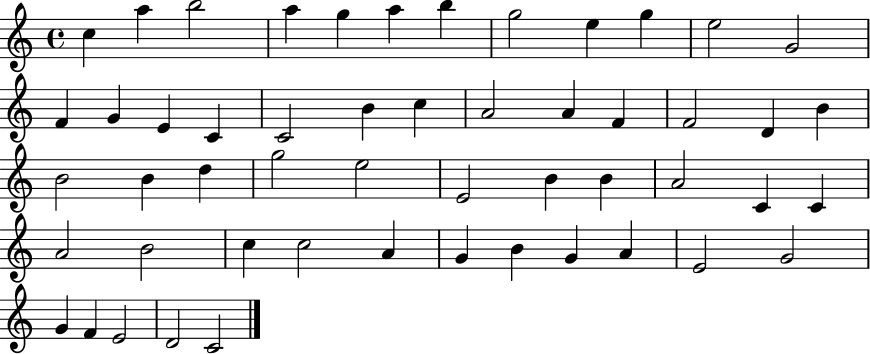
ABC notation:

X:1
T:
M:C
L:1/8
K:C
c2 a2 b4 | a2 g2 a2 b2 | g4 e2 g2 | e4 G4 |
F2 G2 E2 C2 | C4 B2 c2 | A4 A2 F2 | F4 D2 B2 |
B4 B2 d2 | g4 e4 | E4 B2 B2 | A4 C2 C2 |
A4 B4 | c2 c4 A2 | G2 B2 G2 A2 | E4 G4 |
G2 F2 E4 | D4 C4 |]